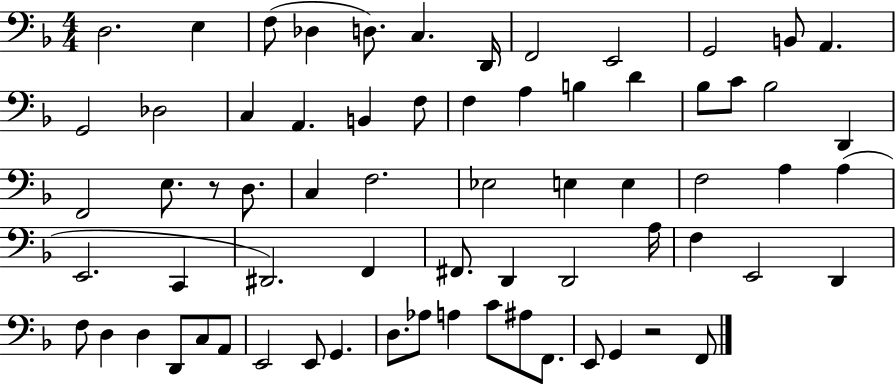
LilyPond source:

{
  \clef bass
  \numericTimeSignature
  \time 4/4
  \key f \major
  d2. e4 | f8( des4 d8.) c4. d,16 | f,2 e,2 | g,2 b,8 a,4. | \break g,2 des2 | c4 a,4. b,4 f8 | f4 a4 b4 d'4 | bes8 c'8 bes2 d,4 | \break f,2 e8. r8 d8. | c4 f2. | ees2 e4 e4 | f2 a4 a4( | \break e,2. c,4 | dis,2.) f,4 | fis,8. d,4 d,2 a16 | f4 e,2 d,4 | \break f8 d4 d4 d,8 c8 a,8 | e,2 e,8 g,4. | d8. aes8 a4 c'8 ais8 f,8. | e,8 g,4 r2 f,8 | \break \bar "|."
}